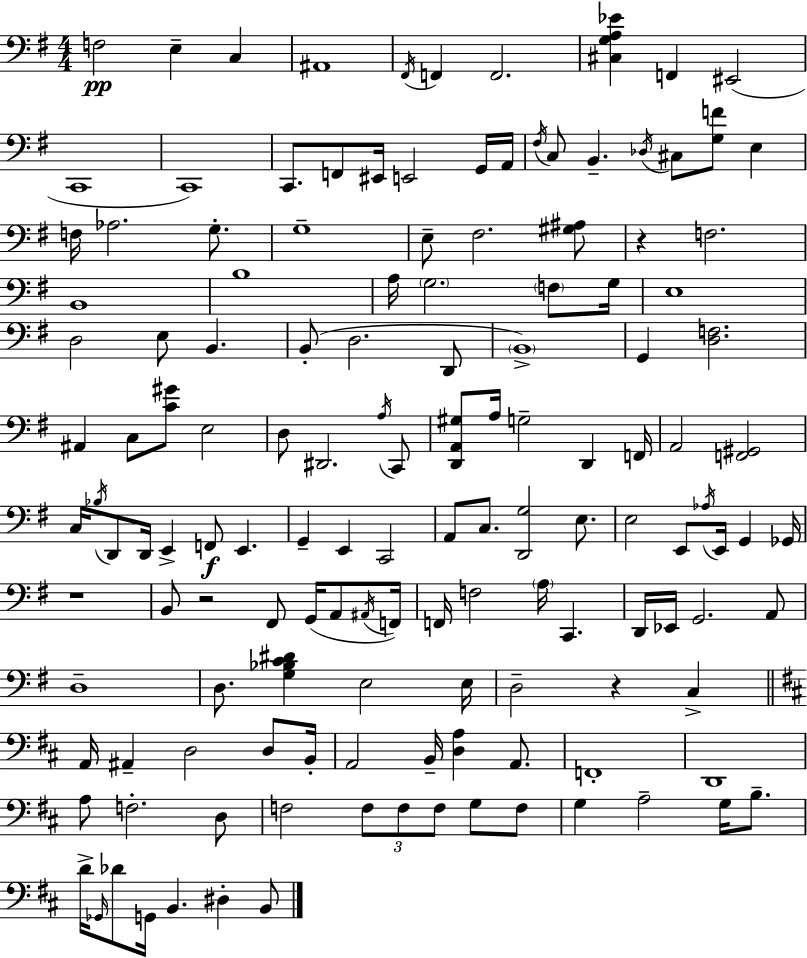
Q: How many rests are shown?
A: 4